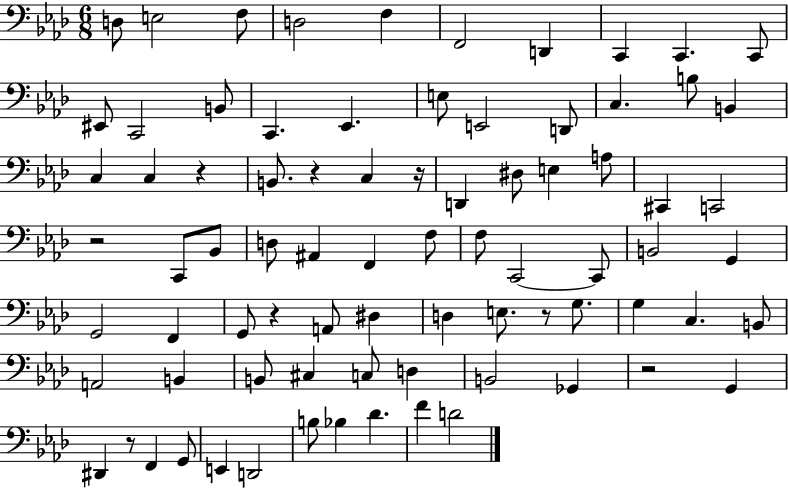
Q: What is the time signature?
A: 6/8